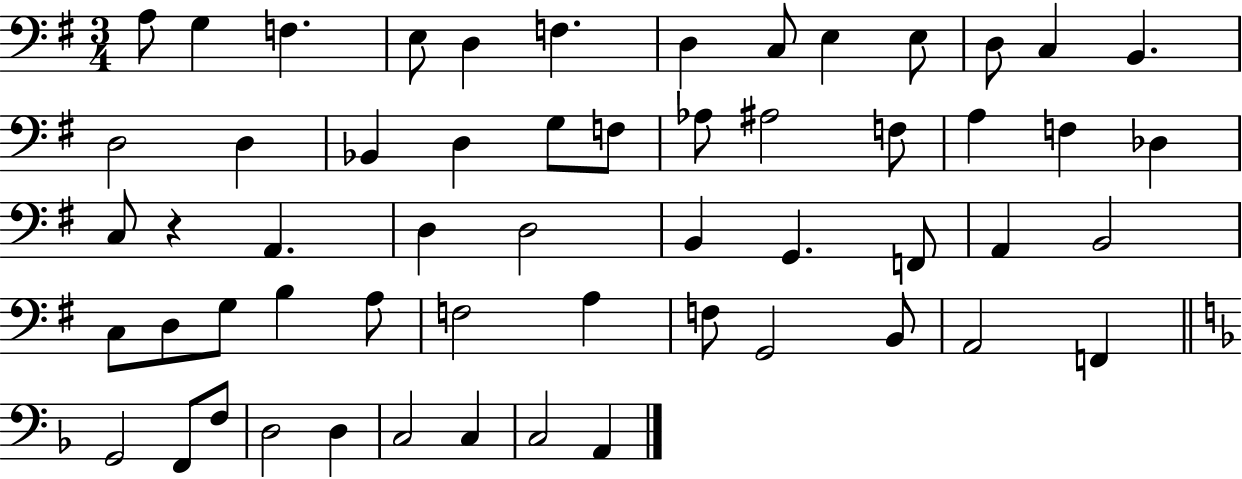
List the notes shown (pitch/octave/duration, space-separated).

A3/e G3/q F3/q. E3/e D3/q F3/q. D3/q C3/e E3/q E3/e D3/e C3/q B2/q. D3/h D3/q Bb2/q D3/q G3/e F3/e Ab3/e A#3/h F3/e A3/q F3/q Db3/q C3/e R/q A2/q. D3/q D3/h B2/q G2/q. F2/e A2/q B2/h C3/e D3/e G3/e B3/q A3/e F3/h A3/q F3/e G2/h B2/e A2/h F2/q G2/h F2/e F3/e D3/h D3/q C3/h C3/q C3/h A2/q